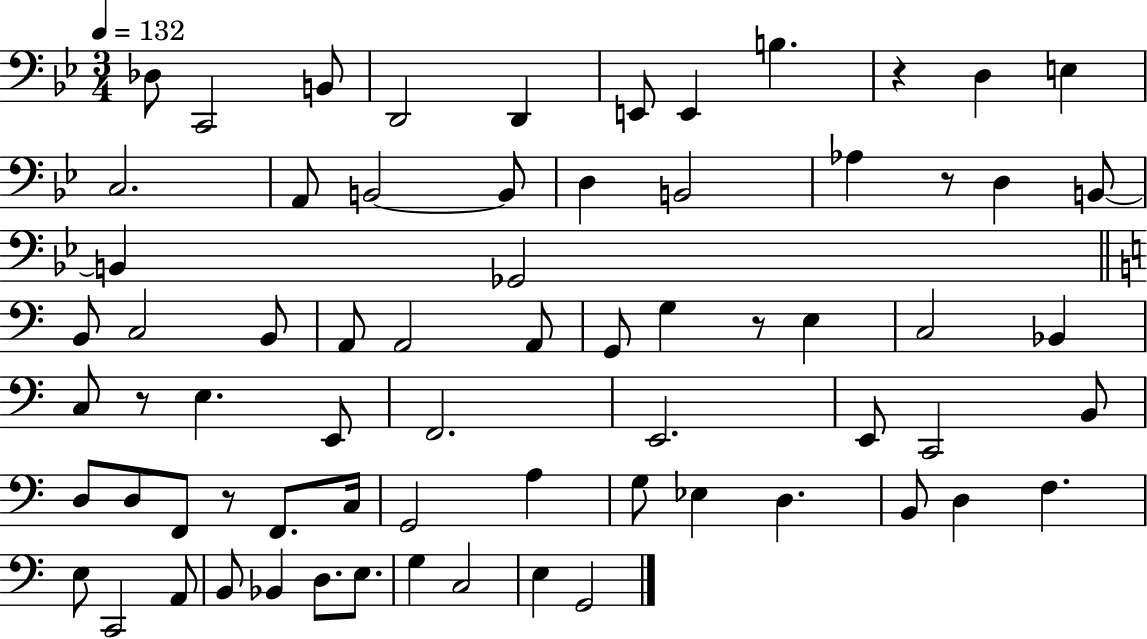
Db3/e C2/h B2/e D2/h D2/q E2/e E2/q B3/q. R/q D3/q E3/q C3/h. A2/e B2/h B2/e D3/q B2/h Ab3/q R/e D3/q B2/e B2/q Gb2/h B2/e C3/h B2/e A2/e A2/h A2/e G2/e G3/q R/e E3/q C3/h Bb2/q C3/e R/e E3/q. E2/e F2/h. E2/h. E2/e C2/h B2/e D3/e D3/e F2/e R/e F2/e. C3/s G2/h A3/q G3/e Eb3/q D3/q. B2/e D3/q F3/q. E3/e C2/h A2/e B2/e Bb2/q D3/e. E3/e. G3/q C3/h E3/q G2/h